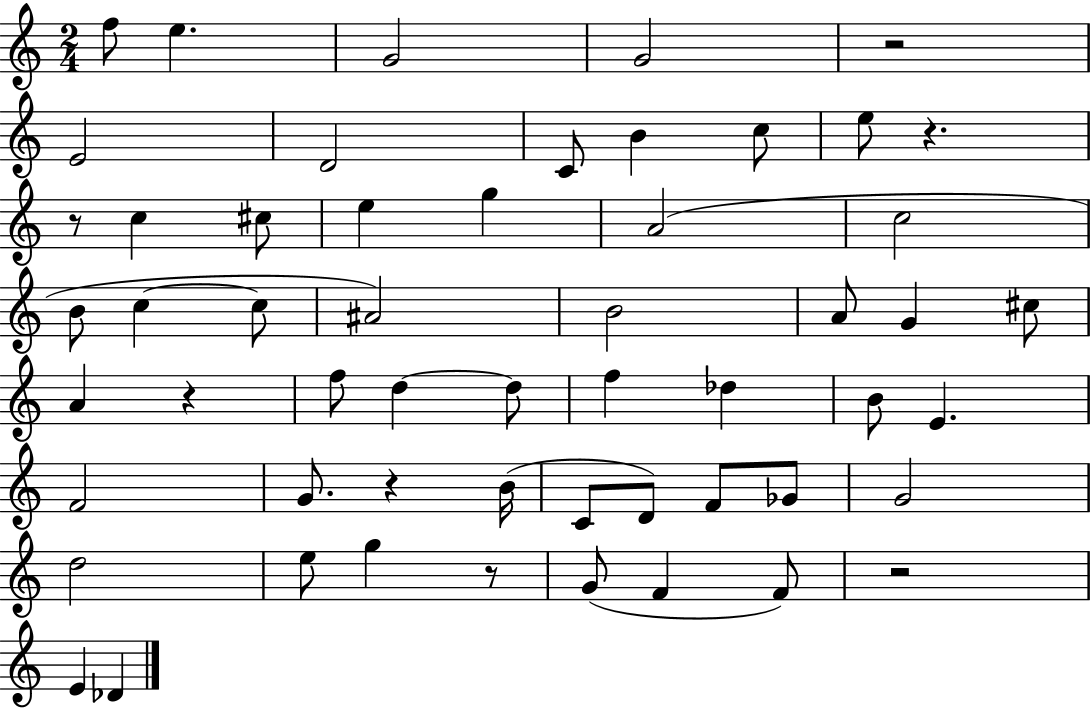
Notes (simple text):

F5/e E5/q. G4/h G4/h R/h E4/h D4/h C4/e B4/q C5/e E5/e R/q. R/e C5/q C#5/e E5/q G5/q A4/h C5/h B4/e C5/q C5/e A#4/h B4/h A4/e G4/q C#5/e A4/q R/q F5/e D5/q D5/e F5/q Db5/q B4/e E4/q. F4/h G4/e. R/q B4/s C4/e D4/e F4/e Gb4/e G4/h D5/h E5/e G5/q R/e G4/e F4/q F4/e R/h E4/q Db4/q